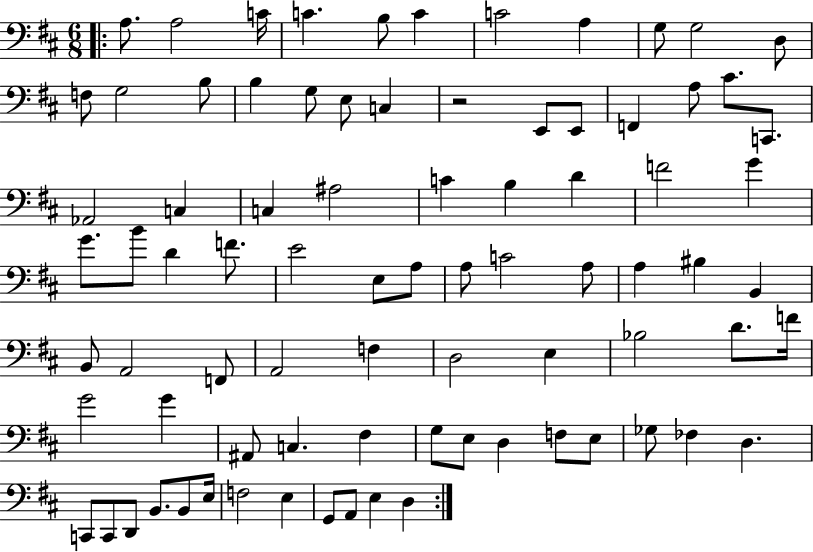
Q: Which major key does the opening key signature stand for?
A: D major